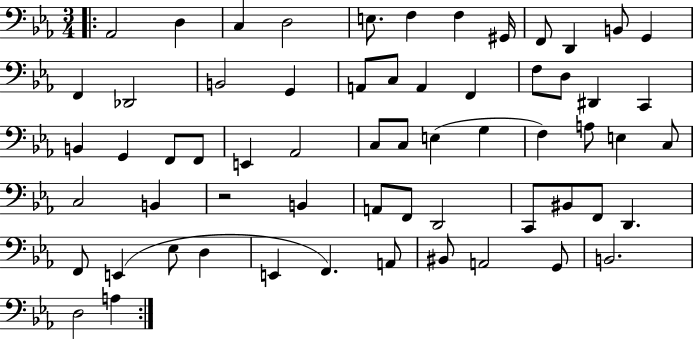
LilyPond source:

{
  \clef bass
  \numericTimeSignature
  \time 3/4
  \key ees \major
  \repeat volta 2 { \bar ".|:" aes,2 d4 | c4 d2 | e8. f4 f4 gis,16 | f,8 d,4 b,8 g,4 | \break f,4 des,2 | b,2 g,4 | a,8 c8 a,4 f,4 | f8 d8 dis,4 c,4 | \break b,4 g,4 f,8 f,8 | e,4 aes,2 | c8 c8 e4( g4 | f4) a8 e4 c8 | \break c2 b,4 | r2 b,4 | a,8 f,8 d,2 | c,8 bis,8 f,8 d,4. | \break f,8 e,4( ees8 d4 | e,4 f,4.) a,8 | bis,8 a,2 g,8 | b,2. | \break d2 a4 | }
}